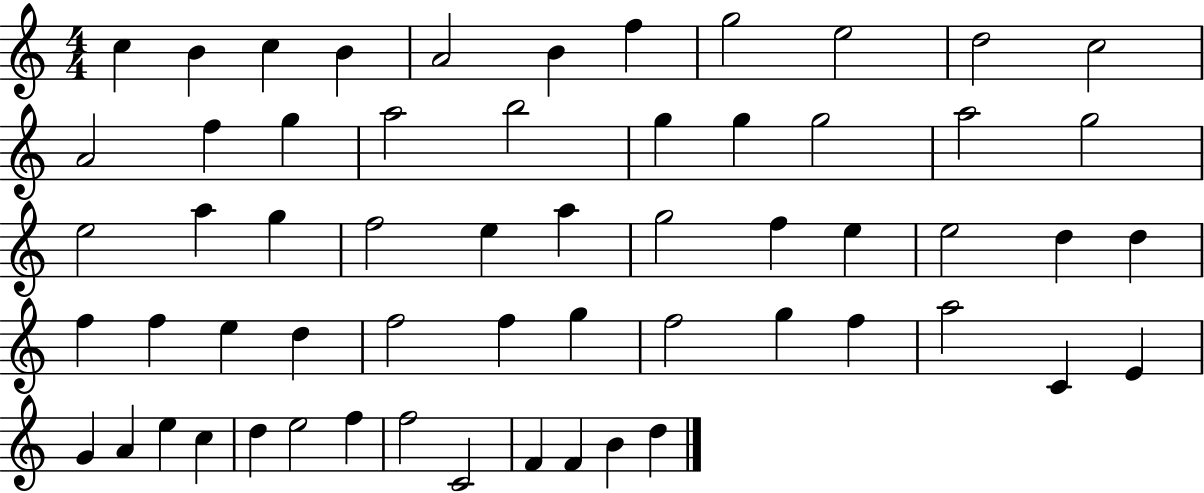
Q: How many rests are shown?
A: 0